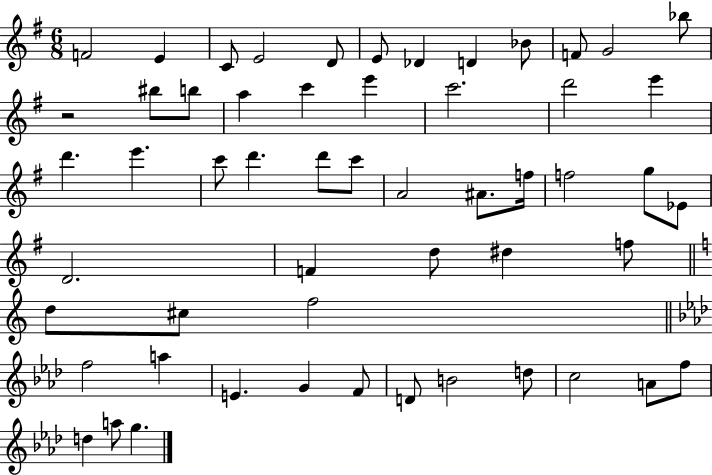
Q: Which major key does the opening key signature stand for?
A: G major